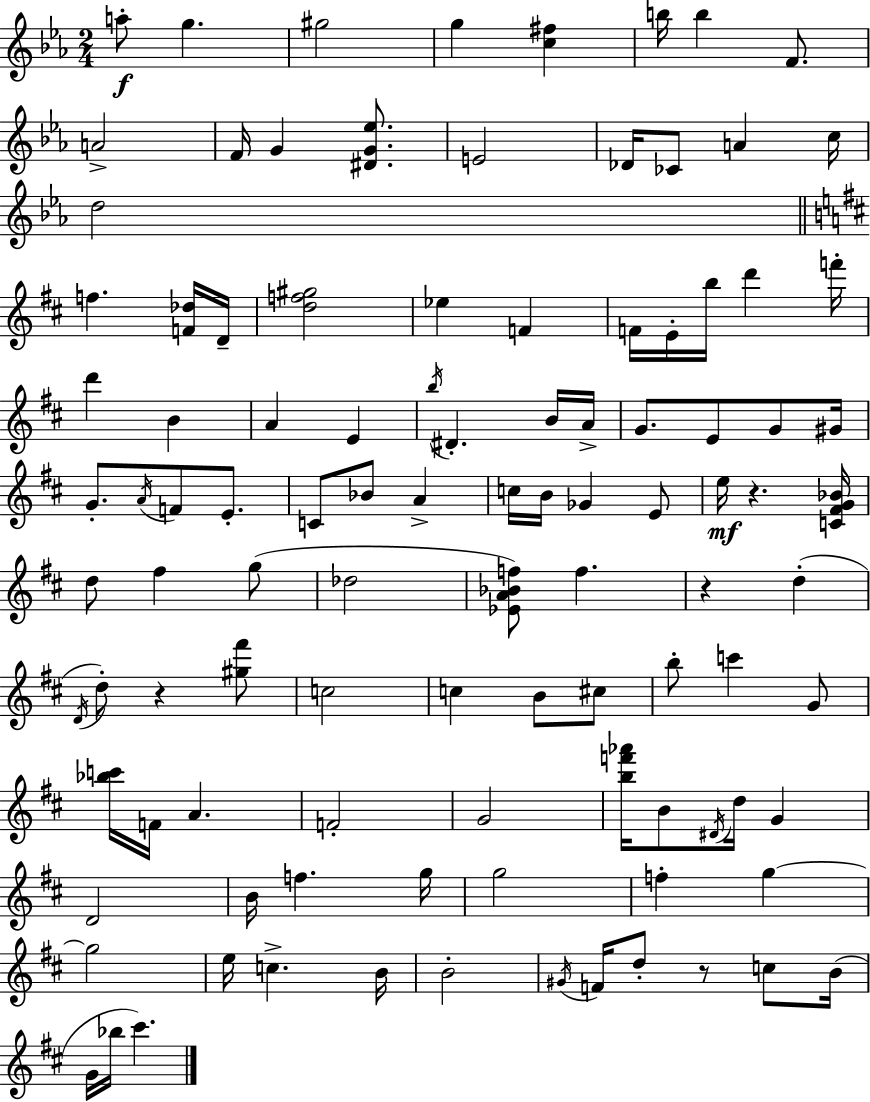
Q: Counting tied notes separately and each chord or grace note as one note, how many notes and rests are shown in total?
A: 105